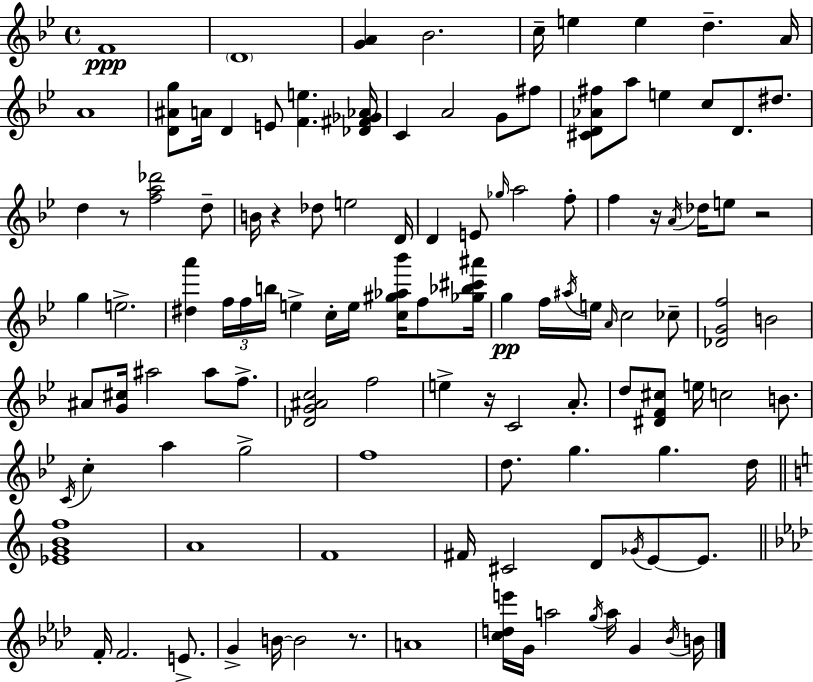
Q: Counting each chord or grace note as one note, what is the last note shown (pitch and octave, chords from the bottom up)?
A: B4